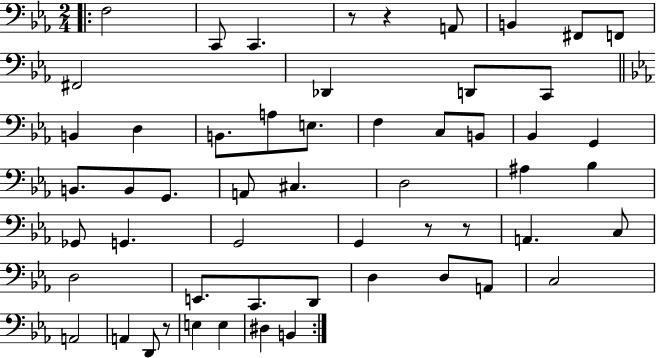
{
  \clef bass
  \numericTimeSignature
  \time 2/4
  \key ees \major
  \repeat volta 2 { \bar ".|:" f2 | c,8 c,4. | r8 r4 a,8 | b,4 fis,8 f,8 | \break fis,2 | des,4 d,8 c,8 | \bar "||" \break \key c \minor b,4 d4 | b,8. a8 e8. | f4 c8 b,8 | bes,4 g,4 | \break b,8. b,8 g,8. | a,8 cis4. | d2 | ais4 bes4 | \break ges,8 g,4. | g,2 | g,4 r8 r8 | a,4. c8 | \break d2 | e,8. c,8. d,8 | d4 d8 a,8 | c2 | \break a,2 | a,4 d,8 r8 | e4 e4 | dis4 b,4 | \break }
}